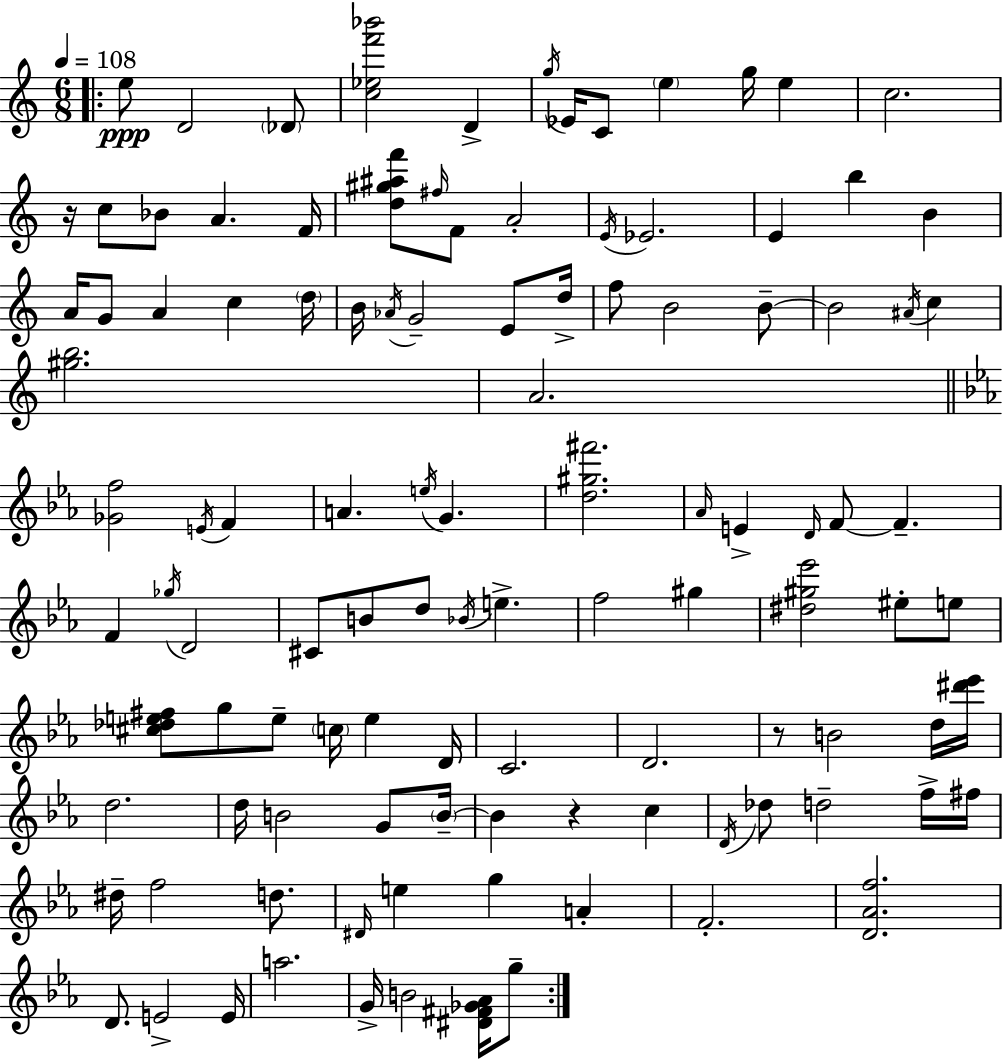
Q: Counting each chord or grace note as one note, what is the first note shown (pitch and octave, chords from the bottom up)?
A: E5